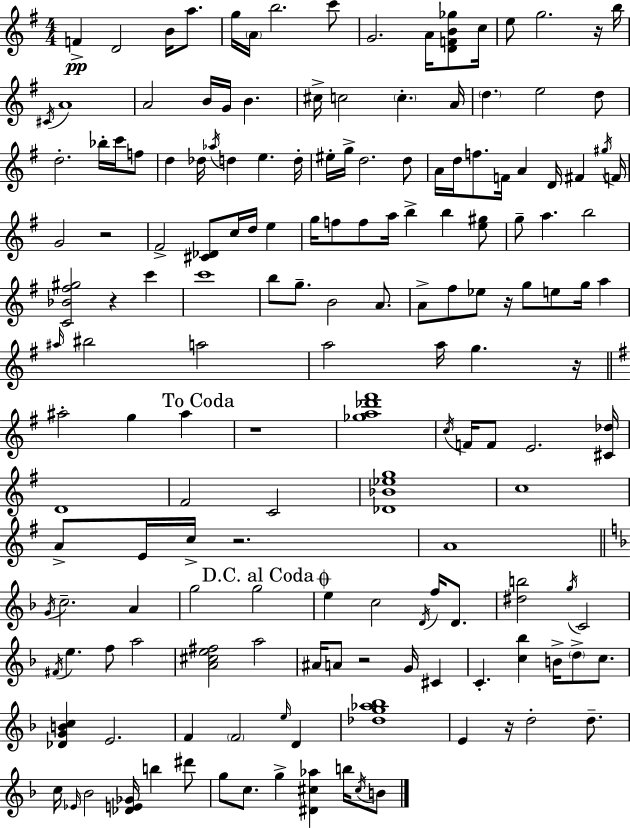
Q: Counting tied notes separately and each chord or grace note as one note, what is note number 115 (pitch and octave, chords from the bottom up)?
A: D4